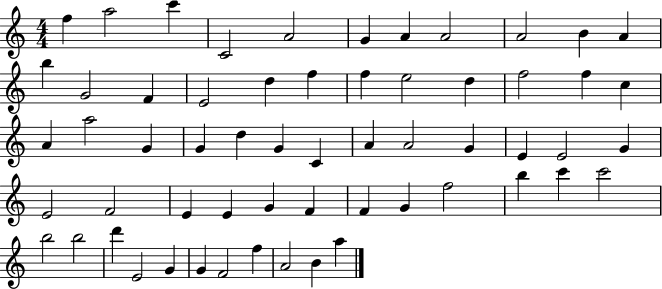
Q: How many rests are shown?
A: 0